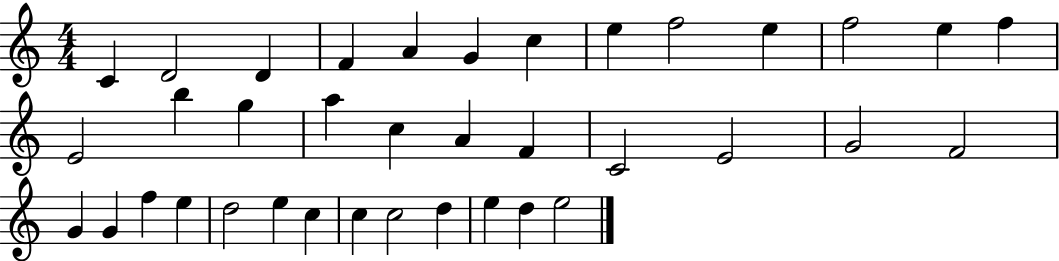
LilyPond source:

{
  \clef treble
  \numericTimeSignature
  \time 4/4
  \key c \major
  c'4 d'2 d'4 | f'4 a'4 g'4 c''4 | e''4 f''2 e''4 | f''2 e''4 f''4 | \break e'2 b''4 g''4 | a''4 c''4 a'4 f'4 | c'2 e'2 | g'2 f'2 | \break g'4 g'4 f''4 e''4 | d''2 e''4 c''4 | c''4 c''2 d''4 | e''4 d''4 e''2 | \break \bar "|."
}